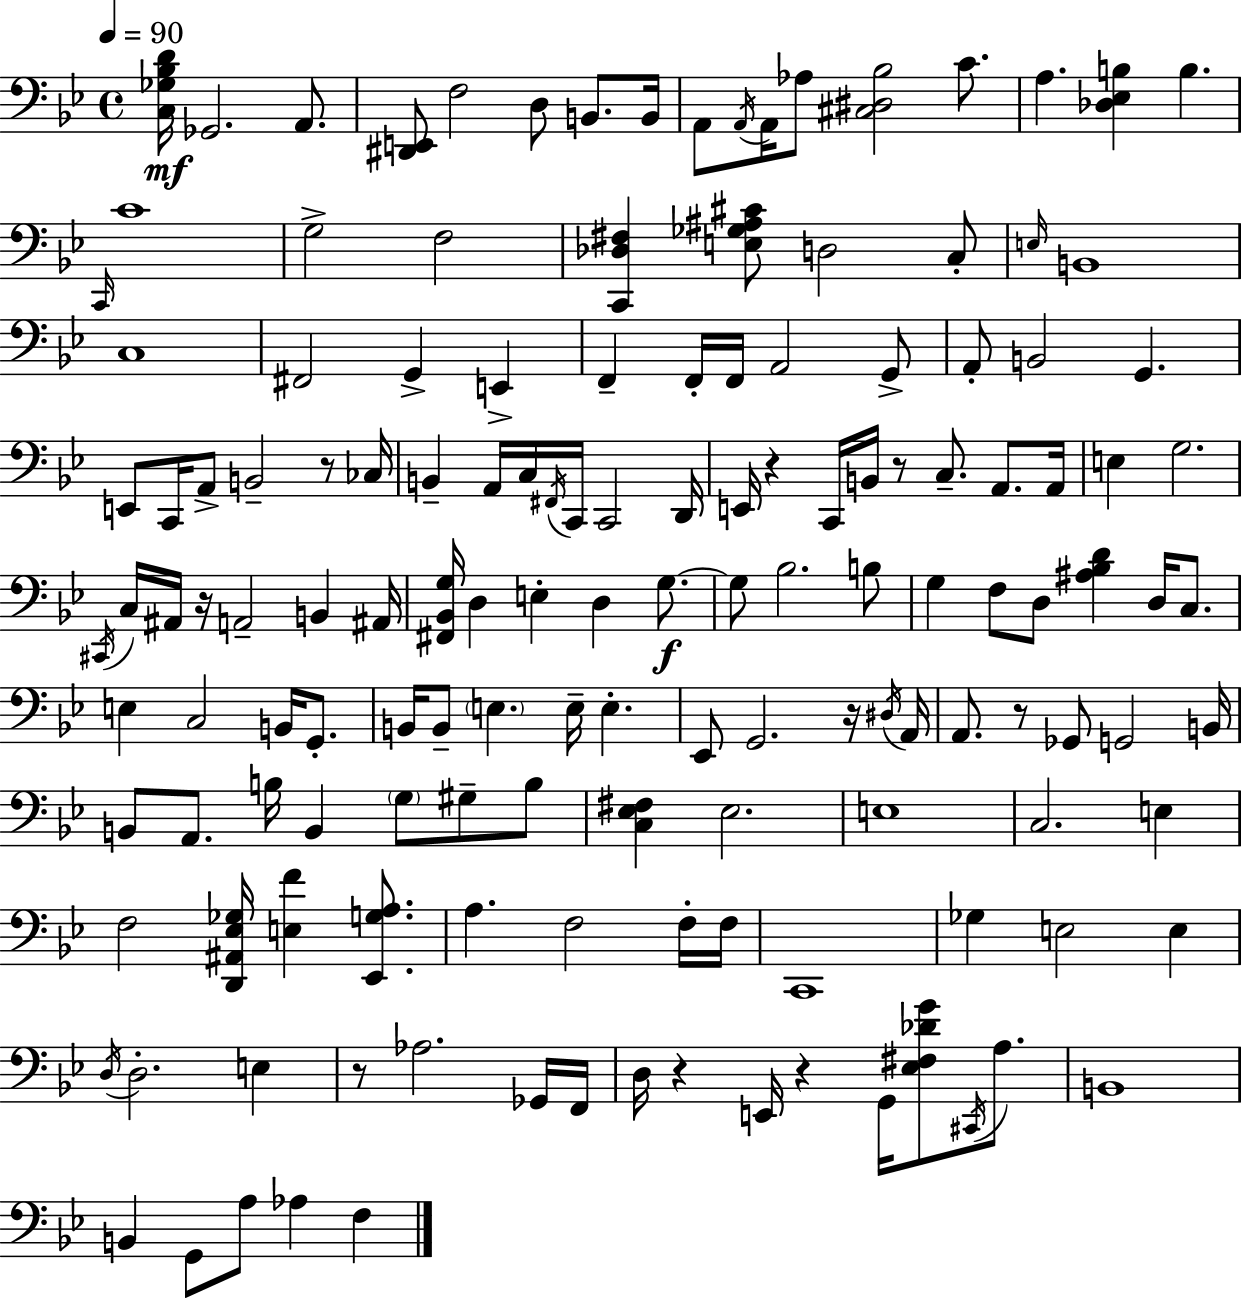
[C3,Gb3,Bb3,D4]/s Gb2/h. A2/e. [D#2,E2]/e F3/h D3/e B2/e. B2/s A2/e {A2/s} A2/s Ab3/e [C#3,D#3,Bb3]/h C4/e. A3/q. [Db3,Eb3,B3]/q B3/q. {C2/s} C4/w G3/h F3/h [C2,Db3,F#3]/q [E3,Gb3,A#3,C#4]/e D3/h C3/e {E3/s} B2/w C3/w F#2/h G2/q E2/q F2/q F2/s F2/s A2/h G2/e A2/e B2/h G2/q. E2/e C2/s A2/e B2/h R/e Cb3/s B2/q A2/s C3/s {F#2/s} C2/s C2/h D2/s E2/s R/q C2/s B2/s R/e C3/e. A2/e. A2/s E3/q G3/h. {C#2/s} C3/s A#2/s R/s A2/h B2/q A#2/s [F#2,Bb2,G3]/s D3/q E3/q D3/q G3/e. G3/e Bb3/h. B3/e G3/q F3/e D3/e [A#3,Bb3,D4]/q D3/s C3/e. E3/q C3/h B2/s G2/e. B2/s B2/e E3/q. E3/s E3/q. Eb2/e G2/h. R/s {D#3/s} A2/s A2/e. R/e Gb2/e G2/h B2/s B2/e A2/e. B3/s B2/q G3/e G#3/e B3/e [C3,Eb3,F#3]/q Eb3/h. E3/w C3/h. E3/q F3/h [D2,A#2,Eb3,Gb3]/s [E3,F4]/q [Eb2,G3,A3]/e. A3/q. F3/h F3/s F3/s C2/w Gb3/q E3/h E3/q {D3/s} D3/h. E3/q R/e Ab3/h. Gb2/s F2/s D3/s R/q E2/s R/q G2/s [Eb3,F#3,Db4,G4]/e {C#2/s} A3/e. B2/w B2/q G2/e A3/e Ab3/q F3/q